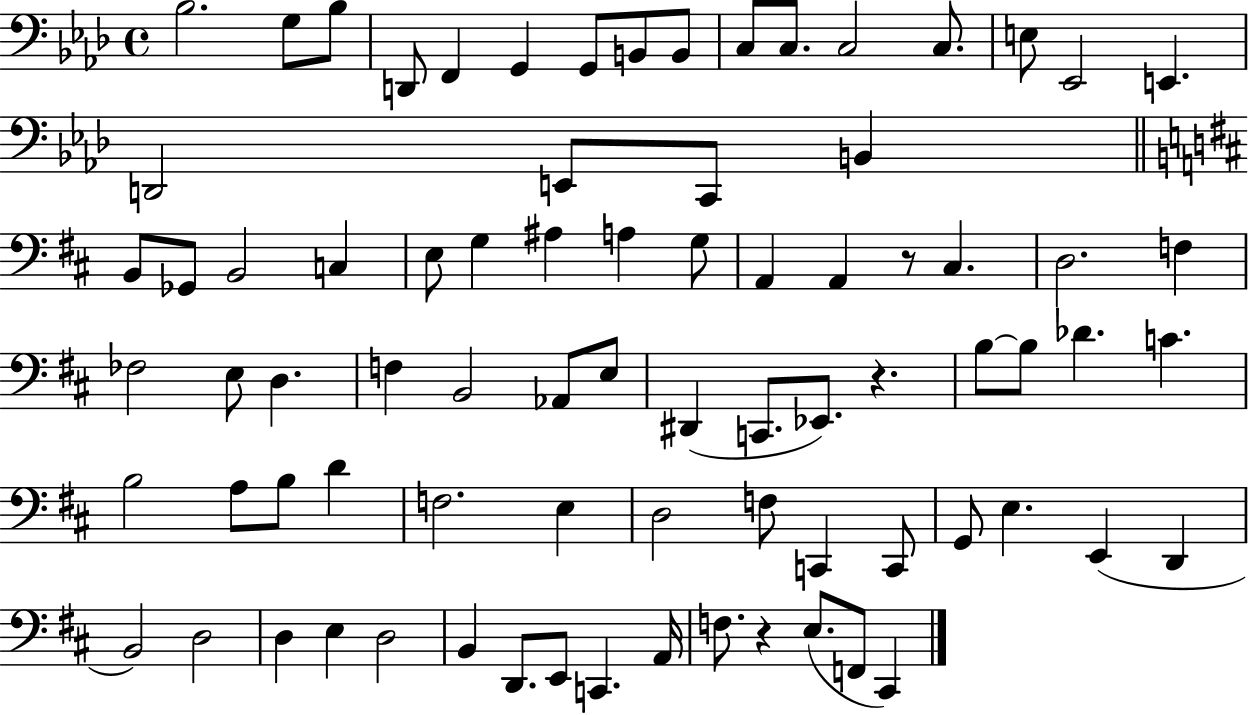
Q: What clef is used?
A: bass